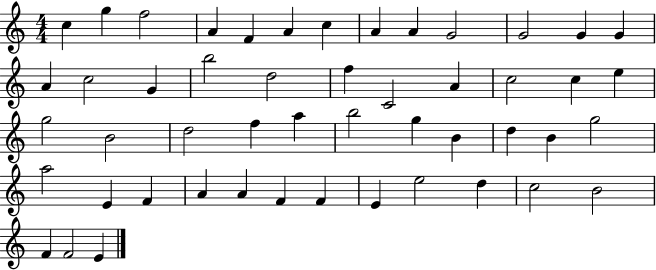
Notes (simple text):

C5/q G5/q F5/h A4/q F4/q A4/q C5/q A4/q A4/q G4/h G4/h G4/q G4/q A4/q C5/h G4/q B5/h D5/h F5/q C4/h A4/q C5/h C5/q E5/q G5/h B4/h D5/h F5/q A5/q B5/h G5/q B4/q D5/q B4/q G5/h A5/h E4/q F4/q A4/q A4/q F4/q F4/q E4/q E5/h D5/q C5/h B4/h F4/q F4/h E4/q